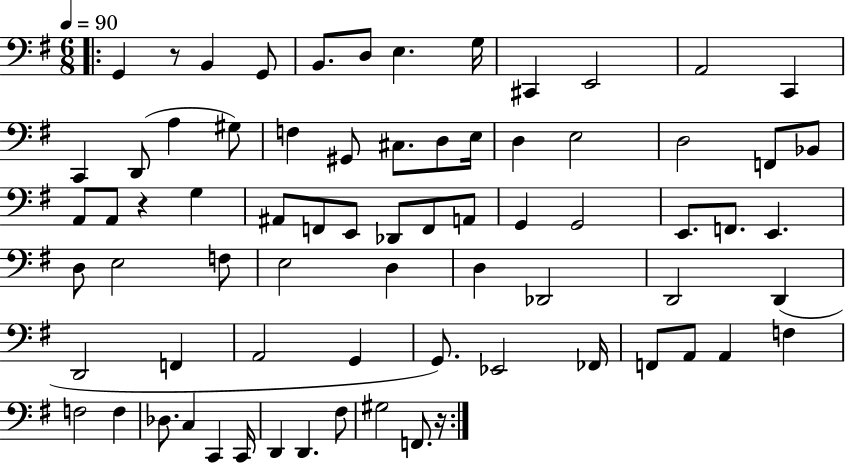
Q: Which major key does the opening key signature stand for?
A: G major